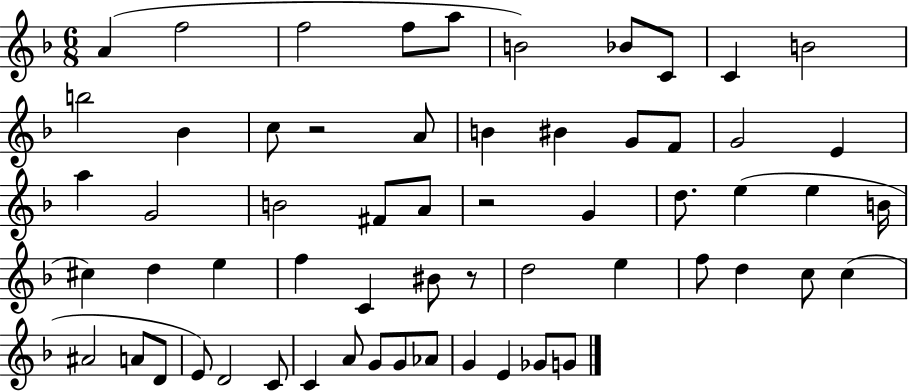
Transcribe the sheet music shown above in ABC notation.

X:1
T:
M:6/8
L:1/8
K:F
(A2 f4 | f4 f a | =B4) _B C | C2 =B4 |
=b4 _B2 | c z4 A | =B2 ^B2 G F | G4 E2 |
a2 G4 | =B4 ^F A | z4 G2 | d3/2 (e2 e2 =B/2 |
^c2) d2 e2 | f2 C2 ^B z | d4 e2 | f d2 c (c2 |
^A4 =A D | E) D4 C | C2 A G G _A | G2 E2 _G =G |]